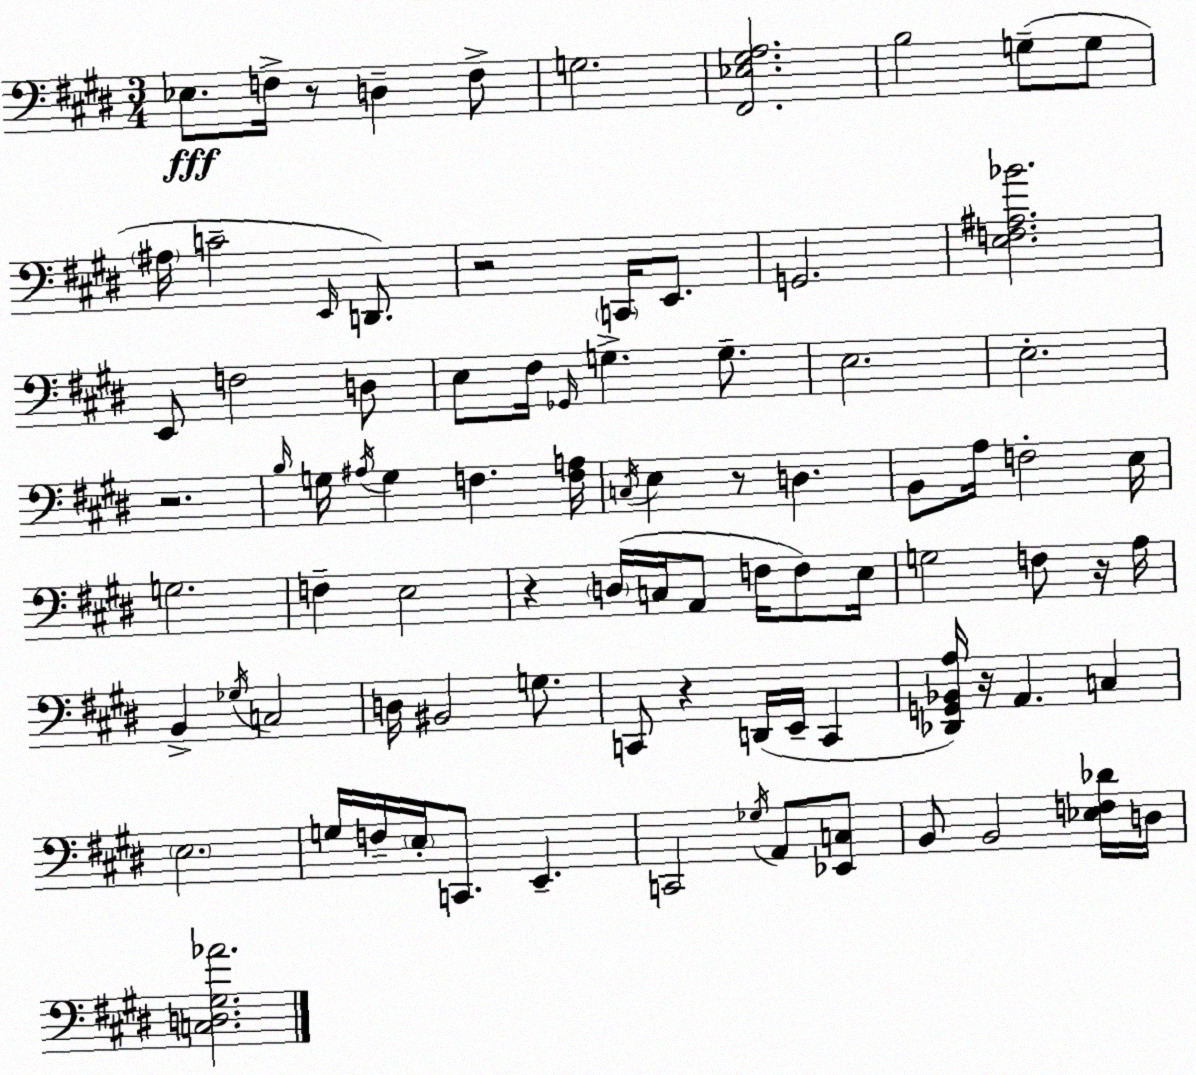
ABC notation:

X:1
T:
M:3/4
L:1/8
K:E clef=bass
!fff!_E,3/2 !accent!=F,/2 z !tenuto!=D,2 !accent!=F, | =G,6 | [F,,_E,G,A,]6 | B,4 (!tenuto!=G, =G, |
^A,/2 !tenuto!=C4 {E,,/2} =D,,3/2) | z4 =C,,/2 E,,3/2 | =G,,6 | [E,=F,^A,_B]6 |
E,, =F,4 =D, | E, F,/2 {_G,,/2} !accent!=G,3 !tenuto!=G,3/2 | E,6 | .E,6 |
z6 | {B,/2} =G,/2 {/^A,/2} =G,2 =F,3 [=F,=A,]/2 | {/=C,/2} E,2 z =D,3 | B,, A,/2 .=F,4 E,/2 |
=G,6 | !tenuto!=F,2 E,4 | z2 (=D,/2 =C,/2 A,, =F,/2 =F,) E,/2 | =G,4 =F, z/2 A,/2 |
!accent!B,,2 {/_G,/2} =C,4 | =D,/2 ^B,,4 =G,3/2 | =C,, z2 (=D,,/2 !tenuto!E,,/2 =C,,2 | [_D,,=G,,_B,,A,]/2) z/2 A,,3 =C,2 |
E,6 | =G,/2 !tenuto!=F,/2 .E,/2 =C,,3/2 !tenuto!E,,3 | =C,,4 {/_G,/2} A,, [_E,,=C,] | B,, B,,4 [_E,=F,_D]/2 =D,/2 |
[=C,=D,G,_A]6 |]